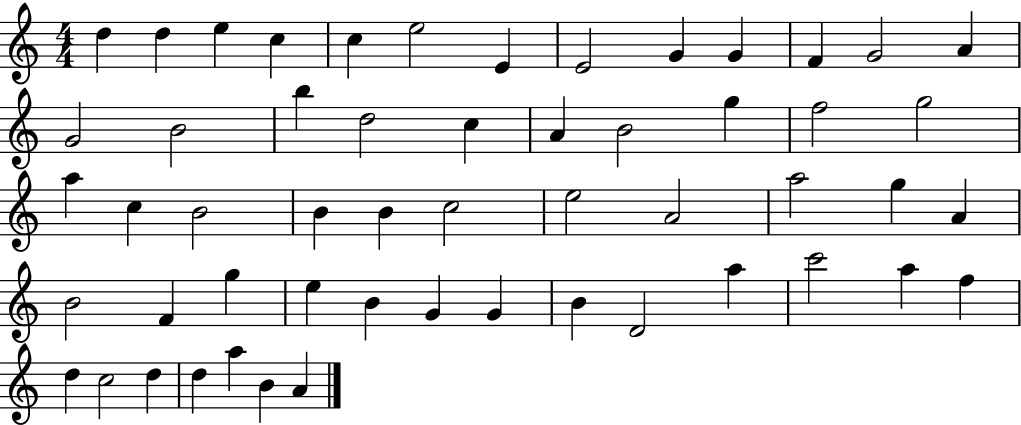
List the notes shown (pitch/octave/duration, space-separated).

D5/q D5/q E5/q C5/q C5/q E5/h E4/q E4/h G4/q G4/q F4/q G4/h A4/q G4/h B4/h B5/q D5/h C5/q A4/q B4/h G5/q F5/h G5/h A5/q C5/q B4/h B4/q B4/q C5/h E5/h A4/h A5/h G5/q A4/q B4/h F4/q G5/q E5/q B4/q G4/q G4/q B4/q D4/h A5/q C6/h A5/q F5/q D5/q C5/h D5/q D5/q A5/q B4/q A4/q